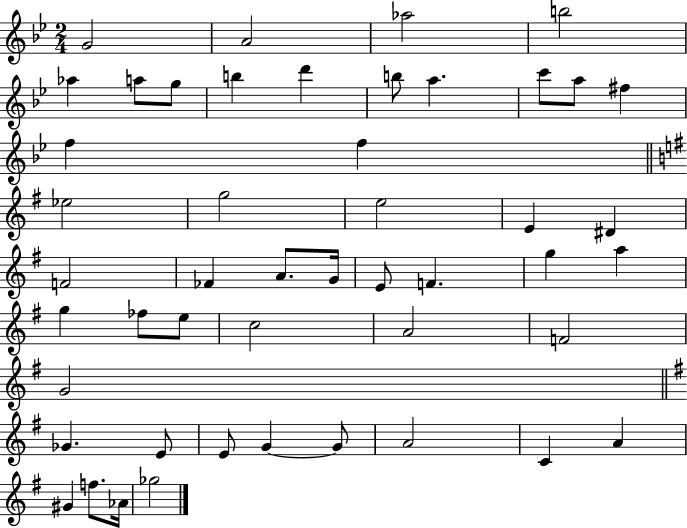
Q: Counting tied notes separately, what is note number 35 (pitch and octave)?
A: F4